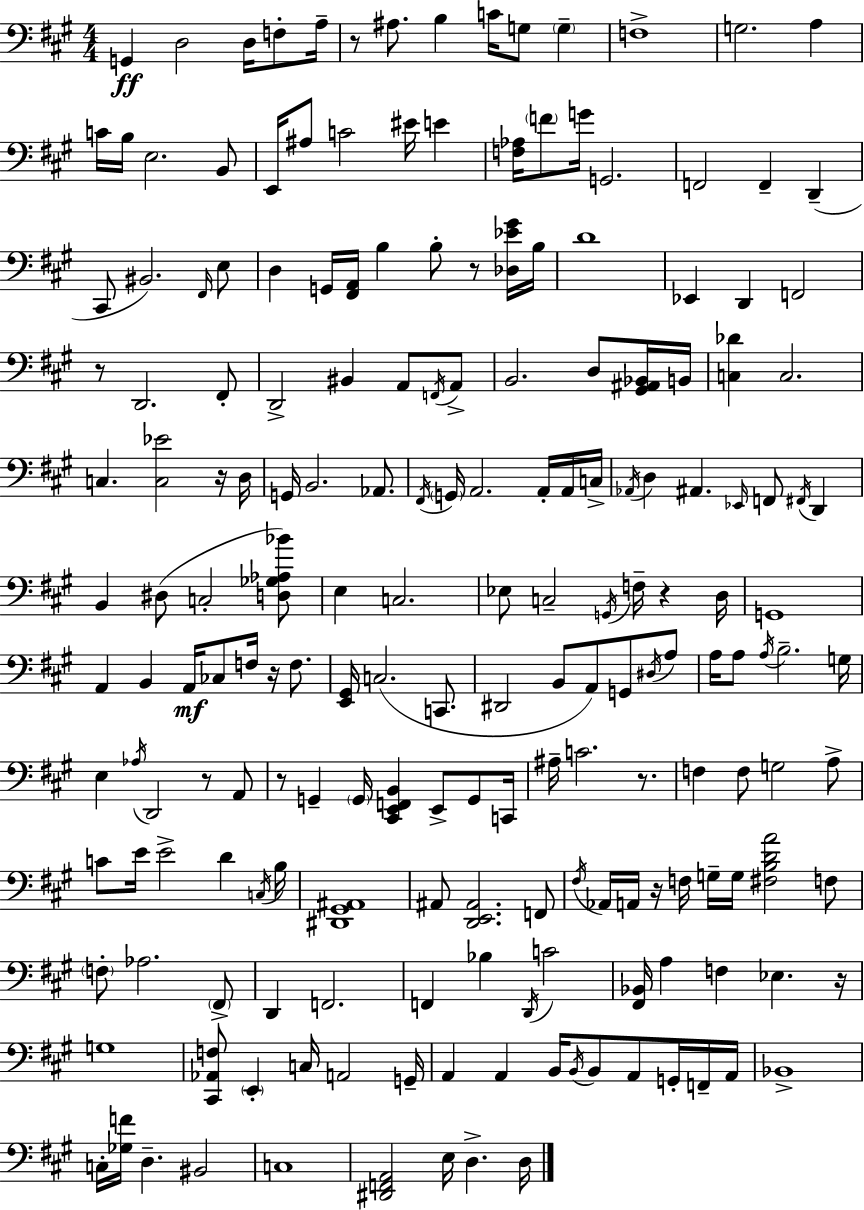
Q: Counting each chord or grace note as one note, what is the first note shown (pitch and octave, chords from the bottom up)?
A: G2